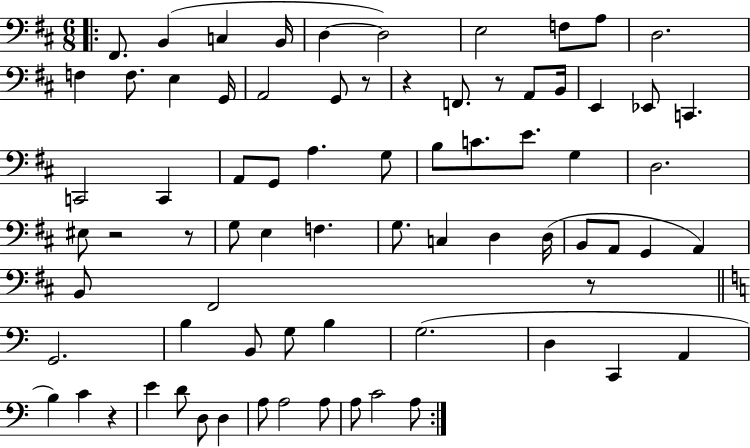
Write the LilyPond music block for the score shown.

{
  \clef bass
  \numericTimeSignature
  \time 6/8
  \key d \major
  \repeat volta 2 { \bar ".|:" fis,8. b,4( c4 b,16 | d4~ d2) | e2 f8 a8 | d2. | \break f4 f8. e4 g,16 | a,2 g,8 r8 | r4 f,8. r8 a,8 b,16 | e,4 ees,8 c,4. | \break c,2 c,4 | a,8 g,8 a4. g8 | b8 c'8. e'8. g4 | d2. | \break eis8 r2 r8 | g8 e4 f4. | g8. c4 d4 d16( | b,8 a,8 g,4 a,4) | \break b,8 fis,2 r8 | \bar "||" \break \key c \major g,2. | b4 b,8 g8 b4 | g2.( | d4 c,4 a,4 | \break b4) c'4 r4 | e'4 d'8 d8 d4 | a8 a2 a8 | a8 c'2 a8 | \break }
}